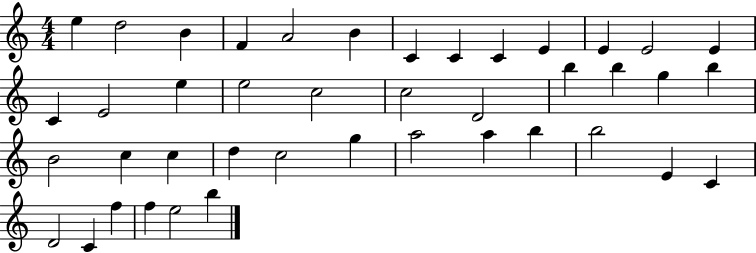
X:1
T:
M:4/4
L:1/8
K:C
e2 d4 B2 | F2 A4 B2 | C2 C2 C2 E2 | E2 E4 E2 |
C2 E4 e2 | e4 c4 | c4 D4 | b2 b2 g2 b2 |
B4 c2 c2 | d2 c4 g2 | a4 a2 b2 | b4 E2 C2 |
D4 C2 f2 | f2 e4 b2 |]